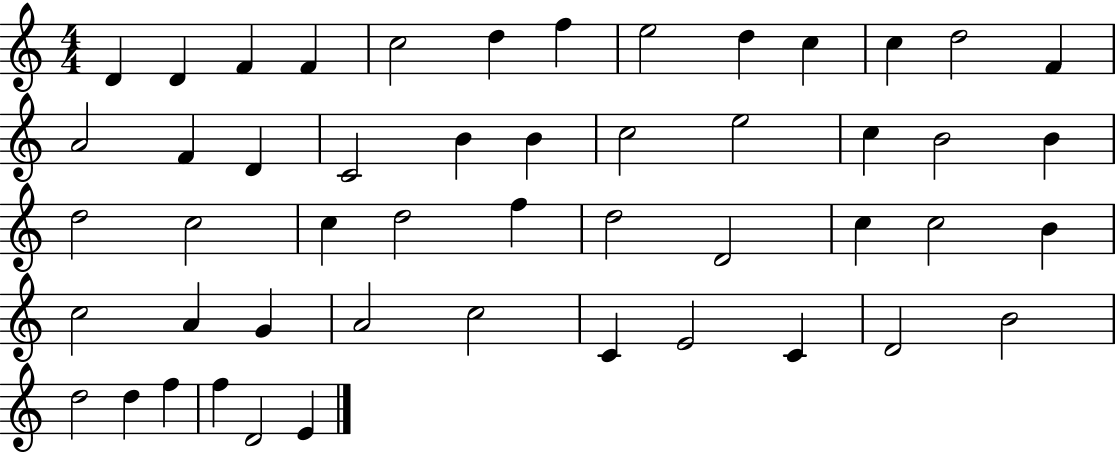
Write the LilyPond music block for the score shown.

{
  \clef treble
  \numericTimeSignature
  \time 4/4
  \key c \major
  d'4 d'4 f'4 f'4 | c''2 d''4 f''4 | e''2 d''4 c''4 | c''4 d''2 f'4 | \break a'2 f'4 d'4 | c'2 b'4 b'4 | c''2 e''2 | c''4 b'2 b'4 | \break d''2 c''2 | c''4 d''2 f''4 | d''2 d'2 | c''4 c''2 b'4 | \break c''2 a'4 g'4 | a'2 c''2 | c'4 e'2 c'4 | d'2 b'2 | \break d''2 d''4 f''4 | f''4 d'2 e'4 | \bar "|."
}